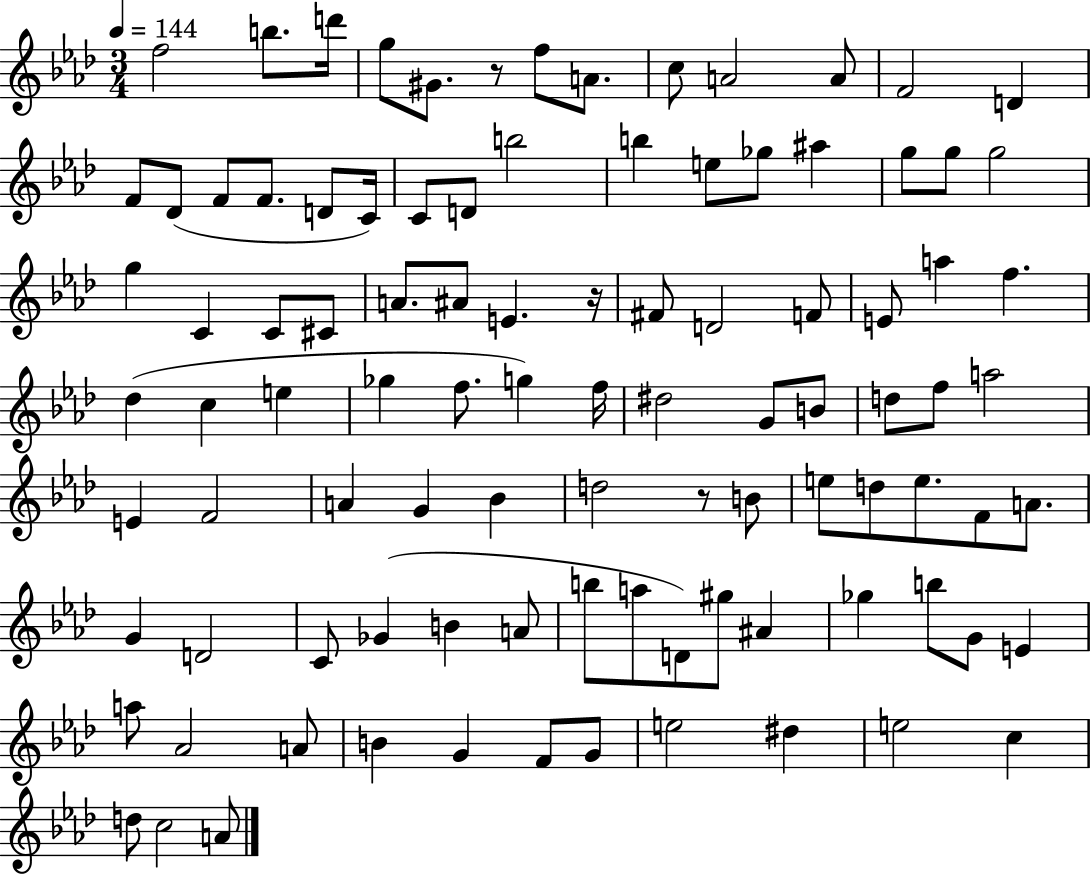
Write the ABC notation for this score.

X:1
T:
M:3/4
L:1/8
Q:1/4=144
K:Ab
f4 =b3/2 =d'/2 | g ^G3/2 z f =A3/2 | c =A4 =A | F4 =D2 |
F (D F F3/2 =D C/2) | C =D =b4 | =b2 =e _g ^a2 | g g g4 |
g2 C2 C ^C | =A3/2 ^A =E3 z/2 | ^F =D4 =F | =E =a2 f3 |
(d2 c2 =e2 | _g2 f3/2 =g2) f/2 | ^d4 G =B | =d f =a4 |
=E2 F4 | =A2 G2 B2 | =d4 z =B | =e =d =e3/2 F =A3/2 |
G2 =D4 | C (_G2 =B2 =A | =b =a =D) ^g ^A2 | _g2 =b =G =E2 |
=a _A4 =A | =B2 G2 F G | =e4 ^d2 | =e4 c2 |
=d c4 =A |]